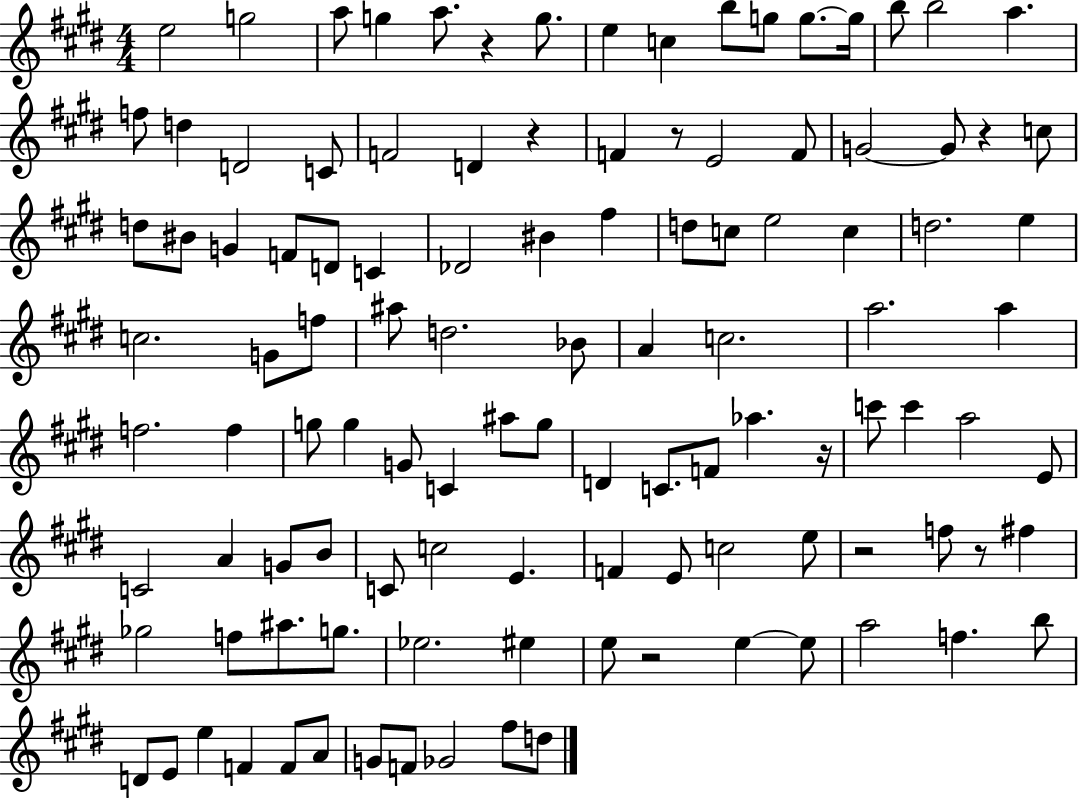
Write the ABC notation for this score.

X:1
T:
M:4/4
L:1/8
K:E
e4 =g4 | a =g2 a3/2 z2 =g3/2 | e2 =c2 b =g =g3/2- =g/2 | b b4 a3 |
=f =d2 =D4 =C | =F4 =D2 z2 | =F2 z E4 =F | =G4- =G z2 =c |
=d ^B =G2 =F =D =C2 | _D4 ^B2 f2 | =d =c e4 =c2 | =d6 e2 |
=c6 =G =f | ^a =d6 _B | A2 =c6 | a6 a2 |
=f6 =f2 | =g =g2 =G =C2 ^a =g | =D2 =C3/2 =F _a3 z/2 | =c' =c'2 a4 E |
=C4 A2 =G B | =C =c4 E3 | =F2 E =c4 e | z4 =f z ^f2 |
_g4 =f ^a3/2 =g3/2 | _e6 ^e2 | e z4 e2- e | a4 =f3 b |
=D E e2 =F2 =F A | =G =F _G4 ^f =d |]